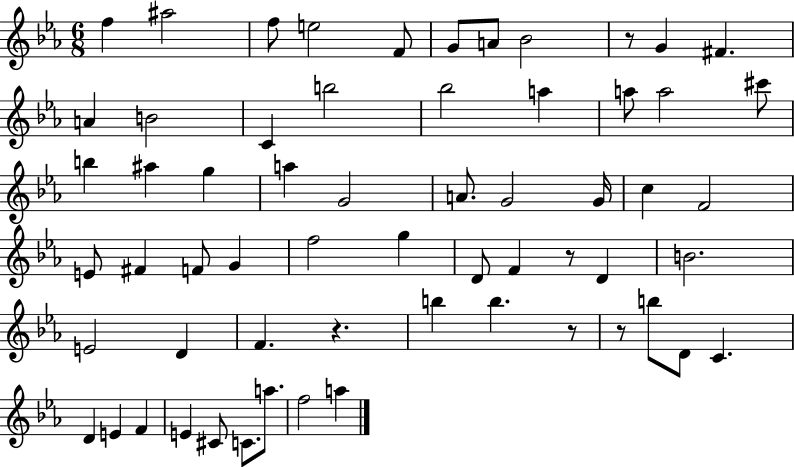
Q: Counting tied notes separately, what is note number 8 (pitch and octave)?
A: Bb4